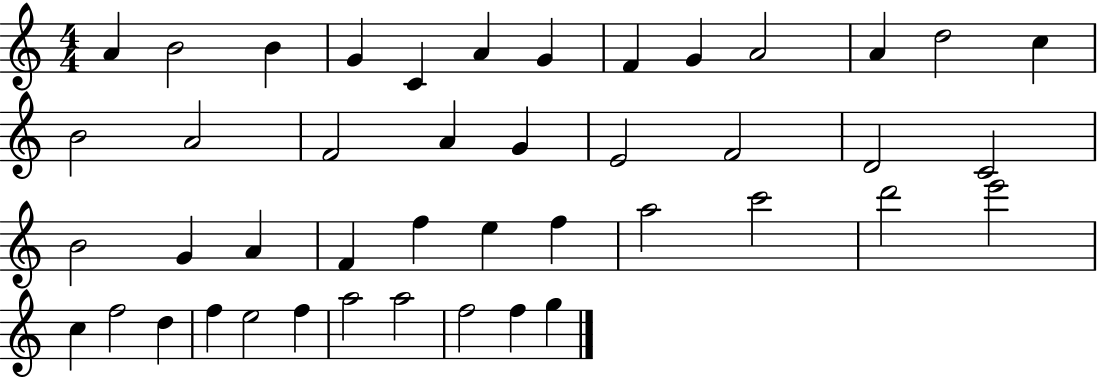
A4/q B4/h B4/q G4/q C4/q A4/q G4/q F4/q G4/q A4/h A4/q D5/h C5/q B4/h A4/h F4/h A4/q G4/q E4/h F4/h D4/h C4/h B4/h G4/q A4/q F4/q F5/q E5/q F5/q A5/h C6/h D6/h E6/h C5/q F5/h D5/q F5/q E5/h F5/q A5/h A5/h F5/h F5/q G5/q